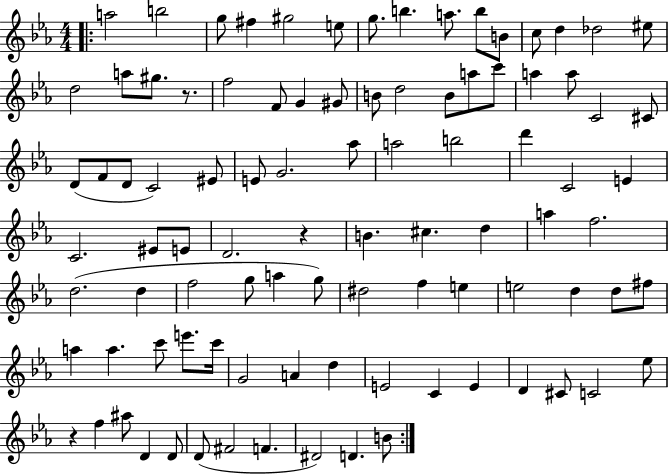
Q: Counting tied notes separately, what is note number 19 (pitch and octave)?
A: F5